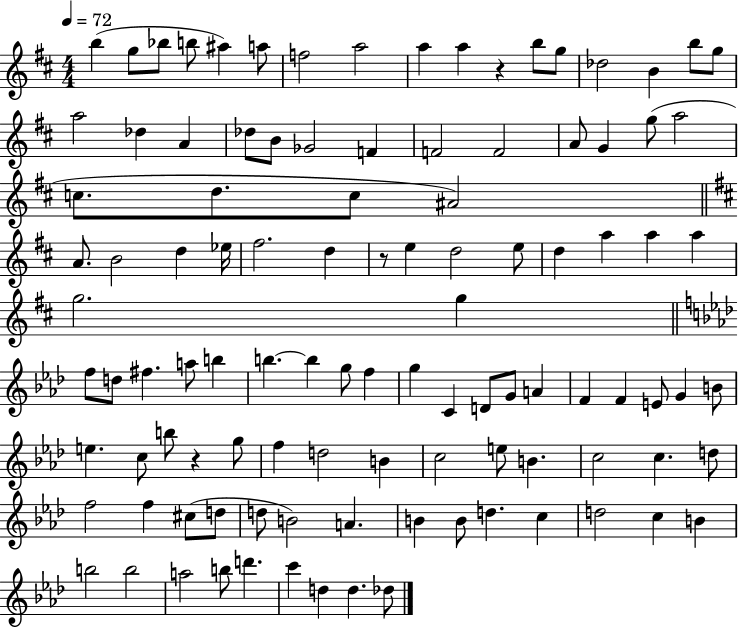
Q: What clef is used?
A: treble